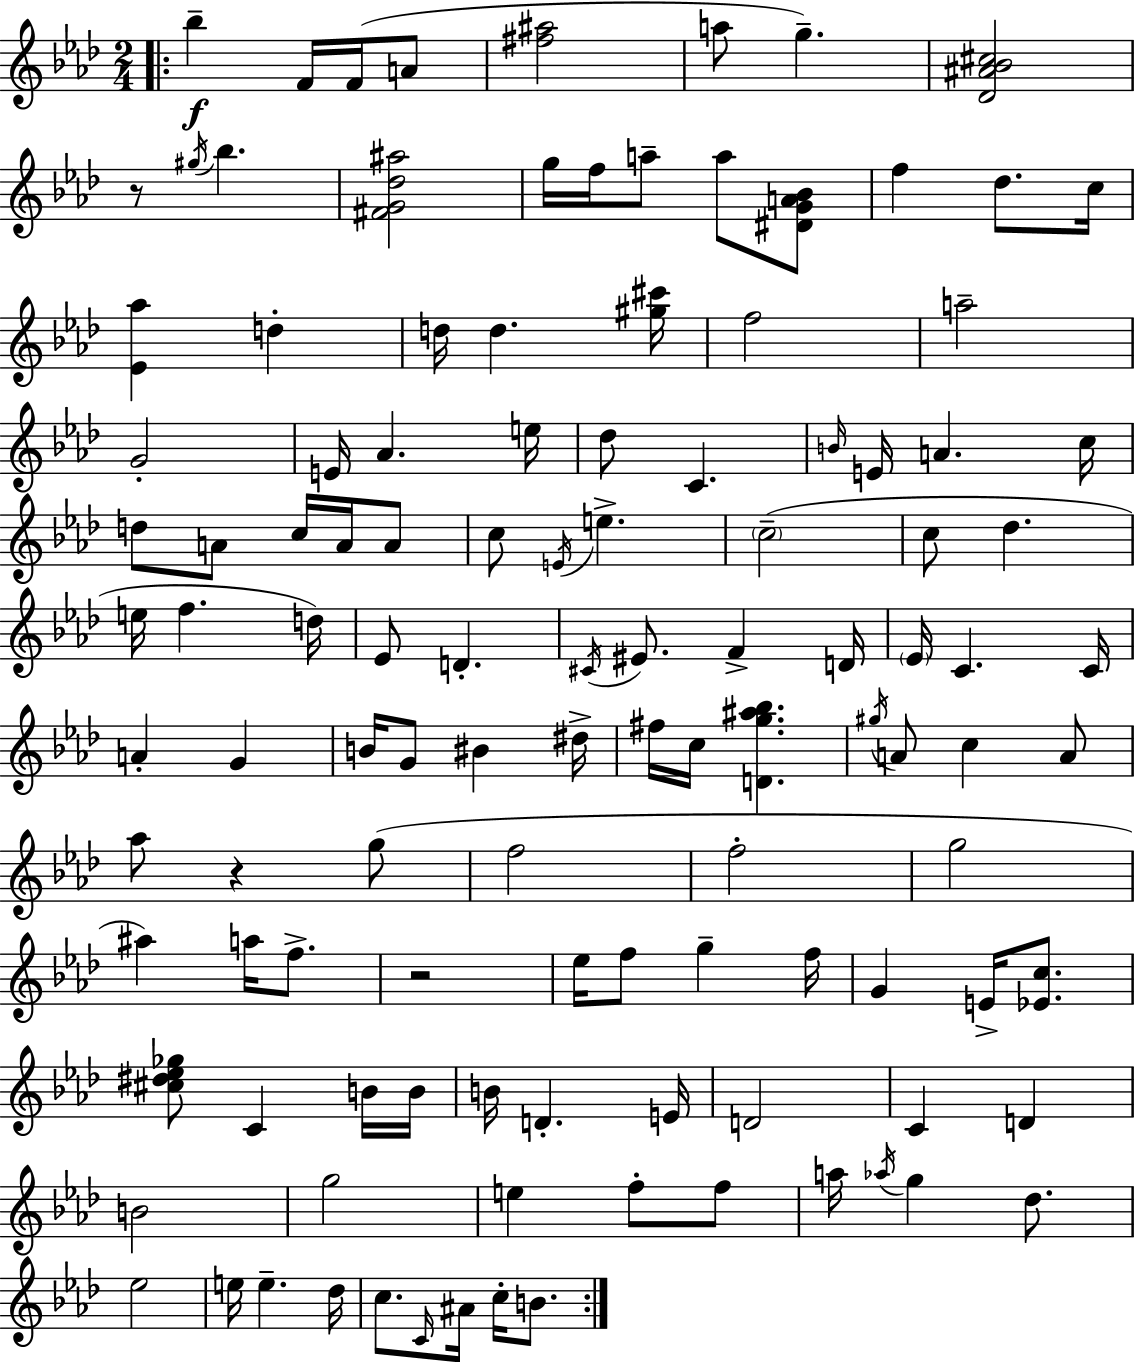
Bb5/q F4/s F4/s A4/e [F#5,A#5]/h A5/e G5/q. [Db4,A#4,Bb4,C#5]/h R/e {G#5/s} Bb5/q. [F#4,G4,Db5,A#5]/h G5/s F5/s A5/e A5/e [D#4,G4,A4,Bb4]/e F5/q Db5/e. C5/s [Eb4,Ab5]/q D5/q D5/s D5/q. [G#5,C#6]/s F5/h A5/h G4/h E4/s Ab4/q. E5/s Db5/e C4/q. {B4/s} E4/s A4/q. C5/s D5/e A4/e C5/s A4/s A4/e C5/e {E4/s} E5/q. C5/h C5/e Db5/q. E5/s F5/q. D5/s Eb4/e D4/q. {C#4/s} E#4/e. F4/q D4/s Eb4/s C4/q. C4/s A4/q G4/q B4/s G4/e B#4/q D#5/s F#5/s C5/s [D4,G5,A#5,Bb5]/q. {G#5/s} A4/e C5/q A4/e Ab5/e R/q G5/e F5/h F5/h G5/h A#5/q A5/s F5/e. R/h Eb5/s F5/e G5/q F5/s G4/q E4/s [Eb4,C5]/e. [C#5,D#5,Eb5,Gb5]/e C4/q B4/s B4/s B4/s D4/q. E4/s D4/h C4/q D4/q B4/h G5/h E5/q F5/e F5/e A5/s {Ab5/s} G5/q Db5/e. Eb5/h E5/s E5/q. Db5/s C5/e. {C4/s} A#4/s C5/s B4/e.